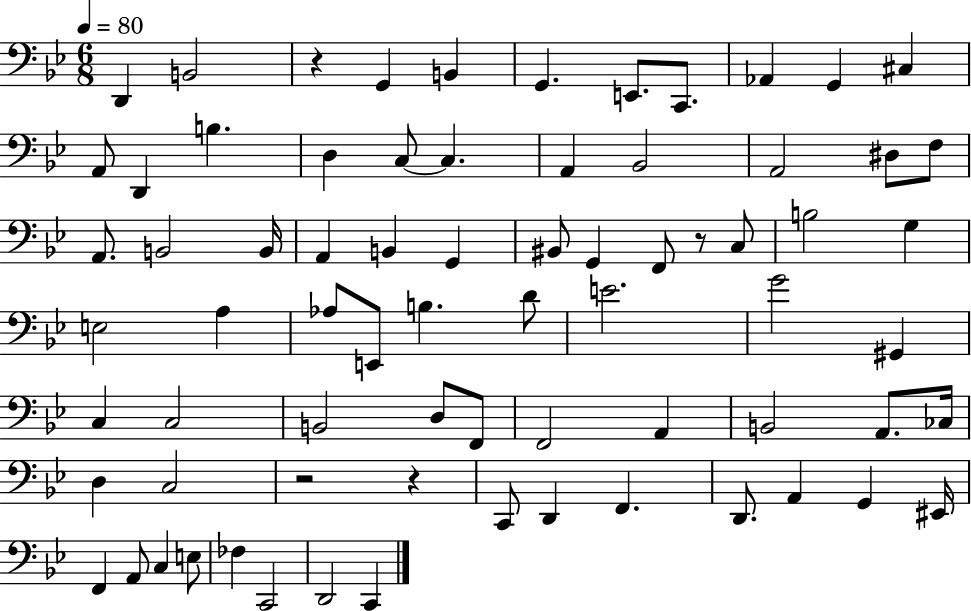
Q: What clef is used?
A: bass